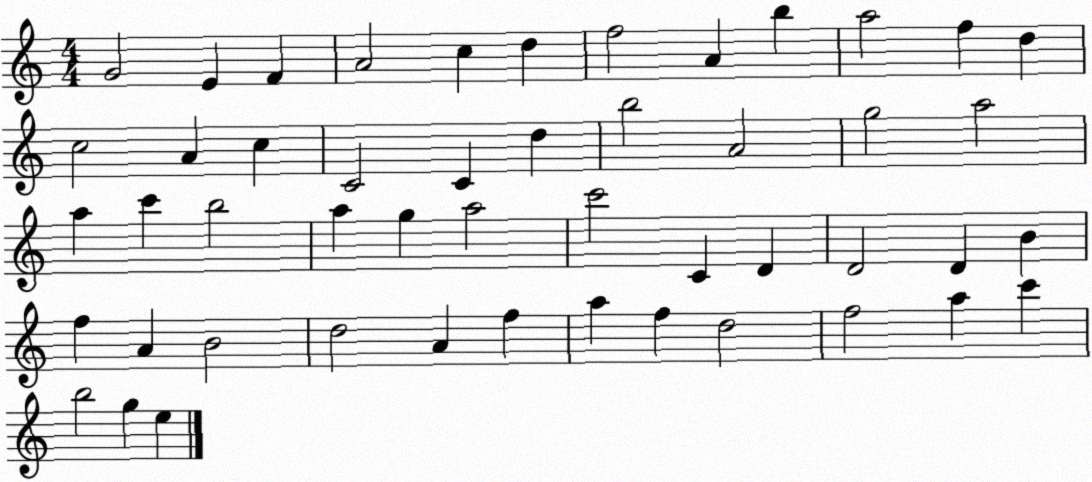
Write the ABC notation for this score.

X:1
T:
M:4/4
L:1/8
K:C
G4 E2 F2 | A4 c2 d2 | f4 A2 b2 | a4 f2 d2 |
c4 A2 c2 | C4 C2 d2 | b4 A4 | g4 a4 |
a2 c'2 b4 | a2 g2 a4 | c'4 C2 D2 | D4 D2 B2 |
f2 A2 B4 | d4 A2 f2 | a2 f2 d4 | f4 a2 c'2 |
b4 g2 e2 |]